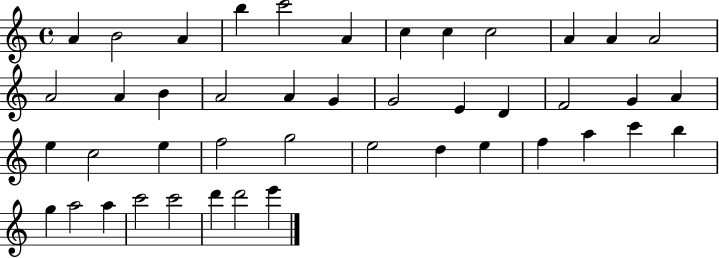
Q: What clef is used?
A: treble